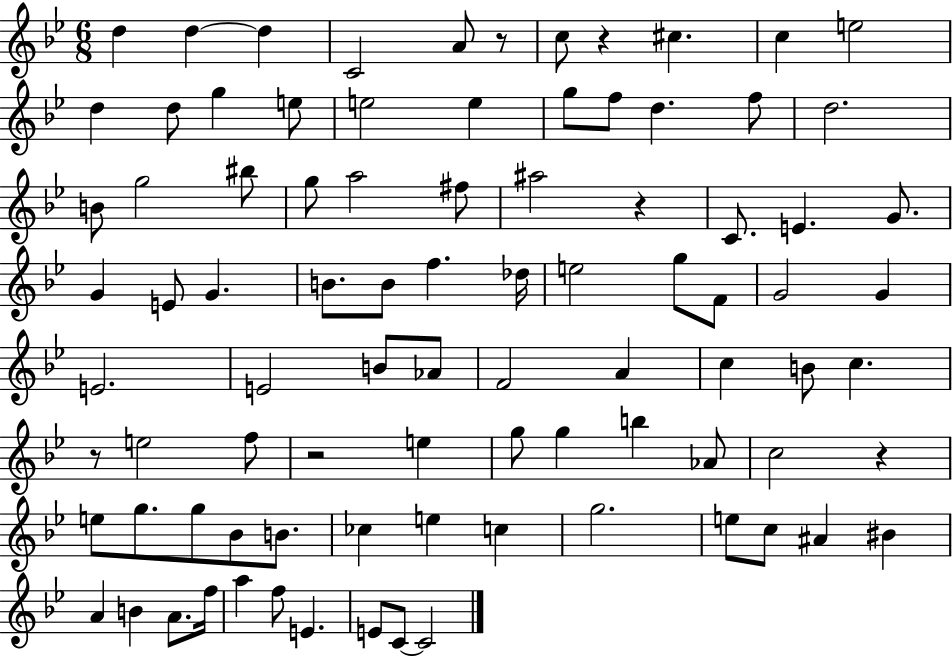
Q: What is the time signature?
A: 6/8